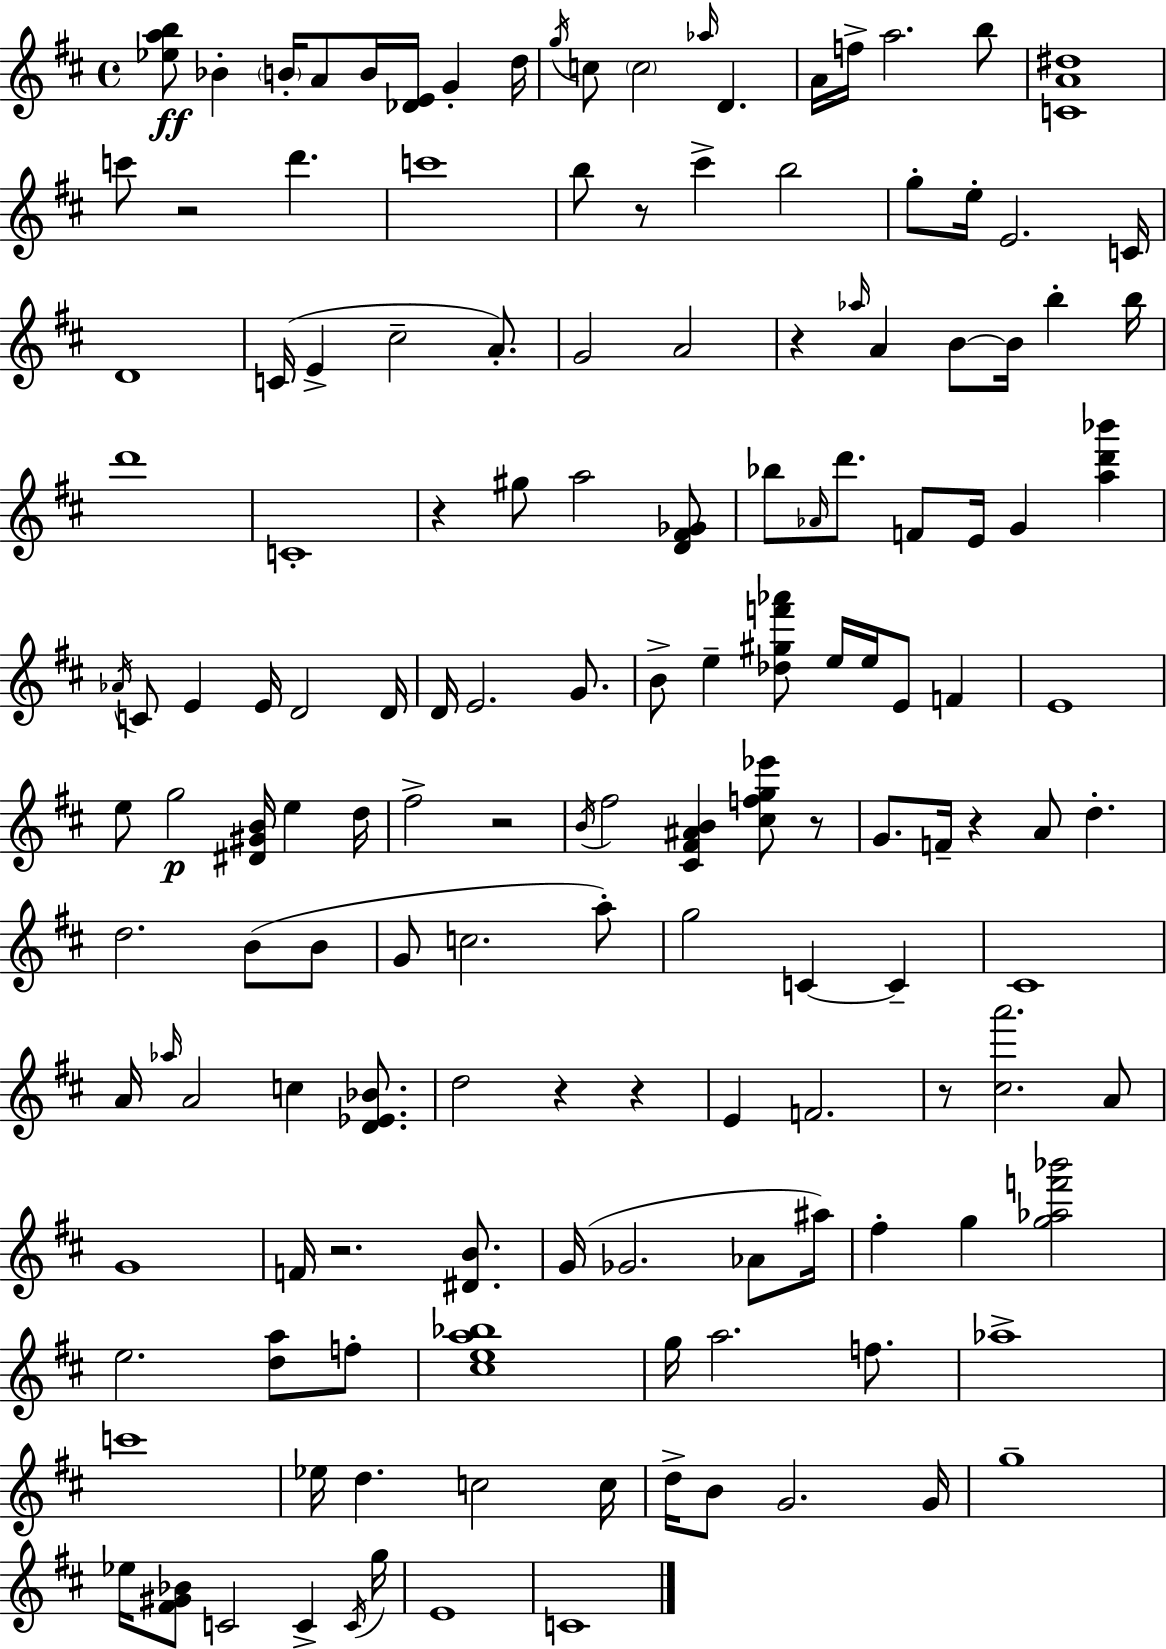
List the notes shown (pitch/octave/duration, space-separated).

[Eb5,A5,B5]/e Bb4/q B4/s A4/e B4/s [Db4,E4]/s G4/q D5/s {G5/s} C5/e C5/h {Ab5/s} D4/q. A4/s F5/s A5/h. B5/e [C4,A4,D#5]/w C6/e R/h D6/q. C6/w B5/e R/e C#6/q B5/h G5/e E5/s E4/h. C4/s D4/w C4/s E4/q C#5/h A4/e. G4/h A4/h R/q {Ab5/s} A4/q B4/e B4/s B5/q B5/s D6/w C4/w R/q G#5/e A5/h [D4,F#4,Gb4]/e Bb5/e {Ab4/s} D6/e. F4/e E4/s G4/q [A5,D6,Bb6]/q {Ab4/s} C4/e E4/q E4/s D4/h D4/s D4/s E4/h. G4/e. B4/e E5/q [Db5,G#5,F6,Ab6]/e E5/s E5/s E4/e F4/q E4/w E5/e G5/h [D#4,G#4,B4]/s E5/q D5/s F#5/h R/h {B4/s} F#5/h [C#4,F#4,A#4,B4]/q [C#5,F5,G5,Eb6]/e R/e G4/e. F4/s R/q A4/e D5/q. D5/h. B4/e B4/e G4/e C5/h. A5/e G5/h C4/q C4/q C#4/w A4/s {Ab5/s} A4/h C5/q [D4,Eb4,Bb4]/e. D5/h R/q R/q E4/q F4/h. R/e [C#5,A6]/h. A4/e G4/w F4/s R/h. [D#4,B4]/e. G4/s Gb4/h. Ab4/e A#5/s F#5/q G5/q [G5,Ab5,F6,Bb6]/h E5/h. [D5,A5]/e F5/e [C#5,E5,A5,Bb5]/w G5/s A5/h. F5/e. Ab5/w C6/w Eb5/s D5/q. C5/h C5/s D5/s B4/e G4/h. G4/s G5/w Eb5/s [F#4,G#4,Bb4]/e C4/h C4/q {C4/s} G5/s E4/w C4/w